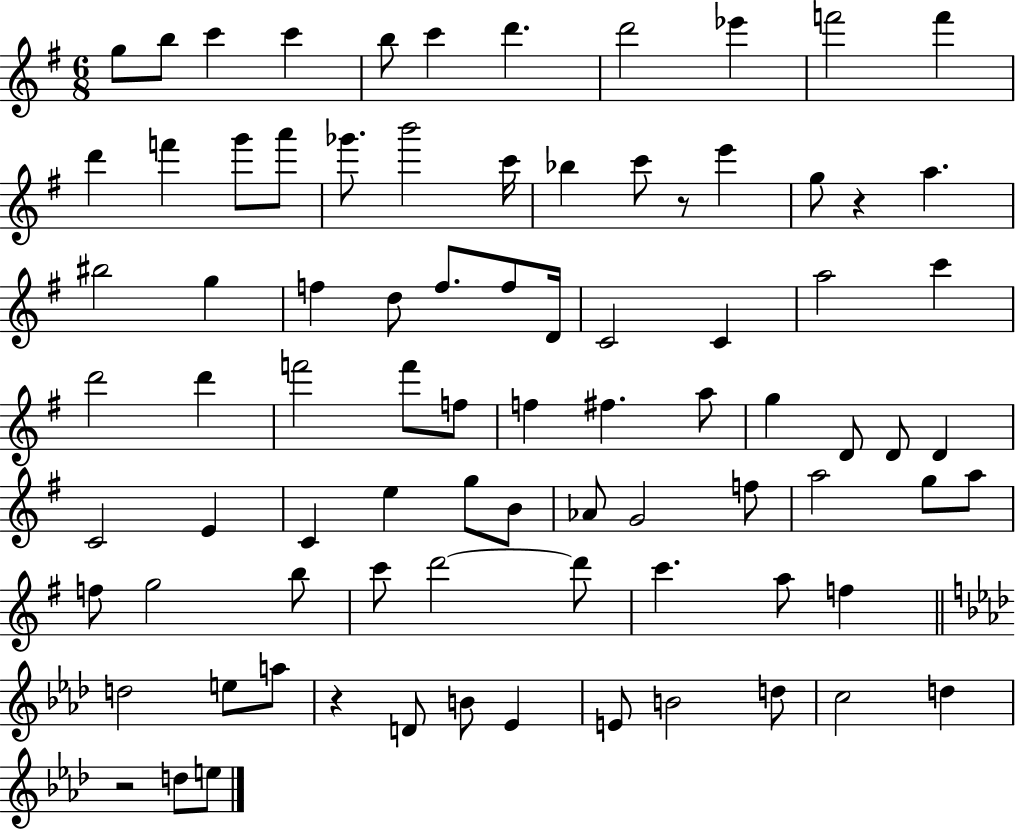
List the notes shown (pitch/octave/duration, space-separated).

G5/e B5/e C6/q C6/q B5/e C6/q D6/q. D6/h Eb6/q F6/h F6/q D6/q F6/q G6/e A6/e Gb6/e. B6/h C6/s Bb5/q C6/e R/e E6/q G5/e R/q A5/q. B#5/h G5/q F5/q D5/e F5/e. F5/e D4/s C4/h C4/q A5/h C6/q D6/h D6/q F6/h F6/e F5/e F5/q F#5/q. A5/e G5/q D4/e D4/e D4/q C4/h E4/q C4/q E5/q G5/e B4/e Ab4/e G4/h F5/e A5/h G5/e A5/e F5/e G5/h B5/e C6/e D6/h D6/e C6/q. A5/e F5/q D5/h E5/e A5/e R/q D4/e B4/e Eb4/q E4/e B4/h D5/e C5/h D5/q R/h D5/e E5/e